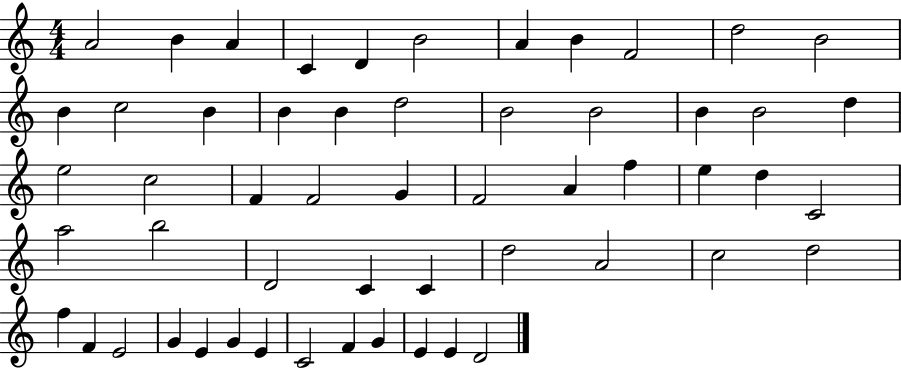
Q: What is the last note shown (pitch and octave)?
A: D4